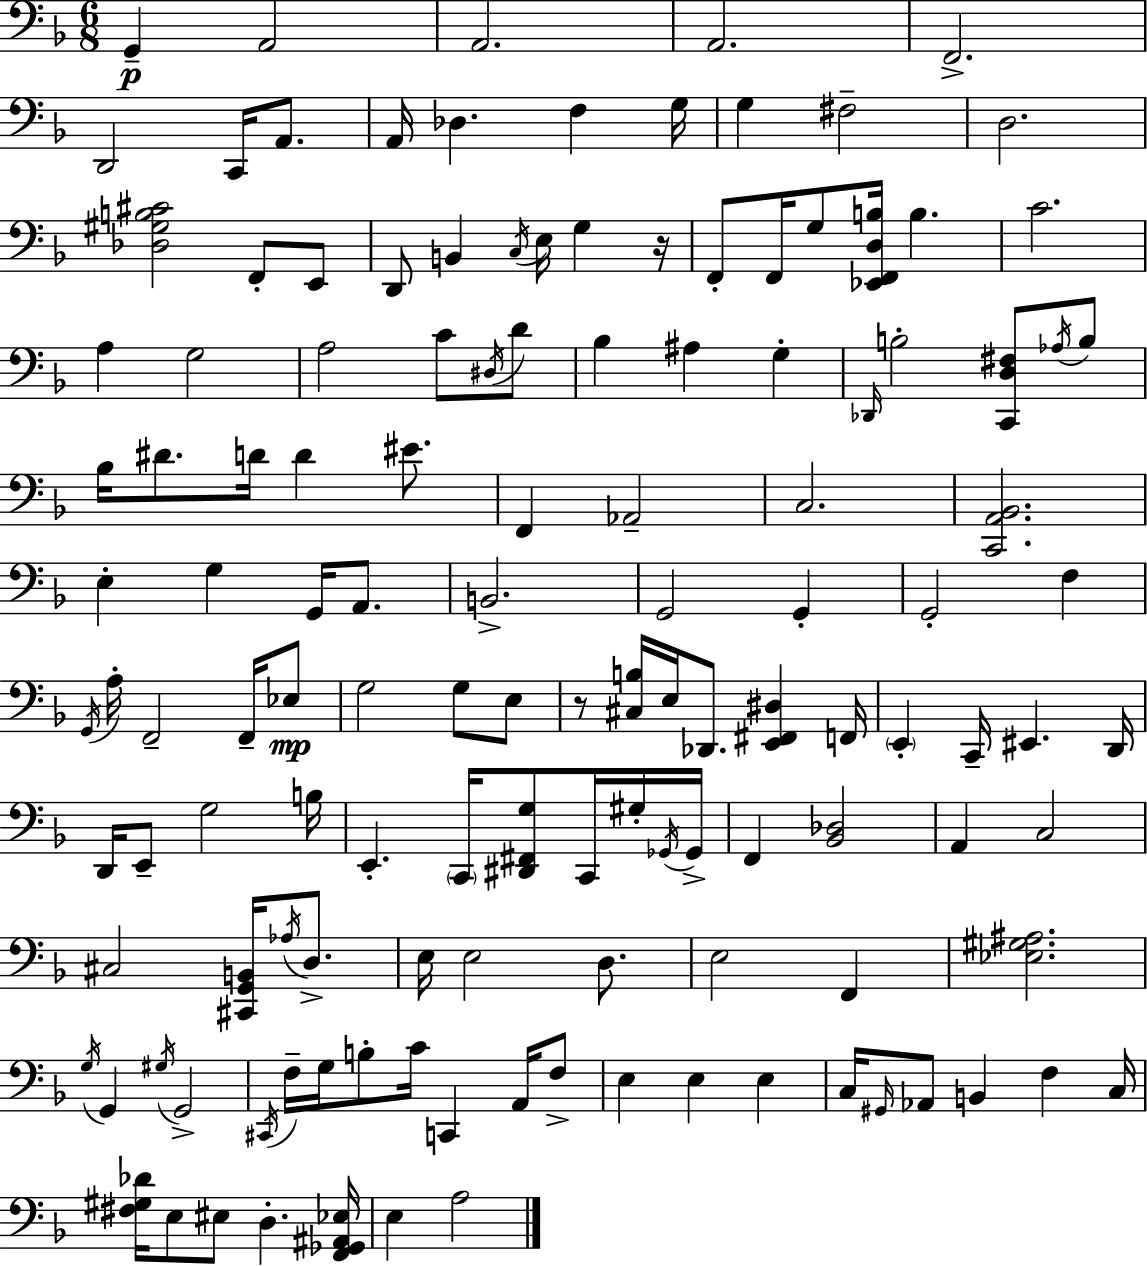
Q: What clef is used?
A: bass